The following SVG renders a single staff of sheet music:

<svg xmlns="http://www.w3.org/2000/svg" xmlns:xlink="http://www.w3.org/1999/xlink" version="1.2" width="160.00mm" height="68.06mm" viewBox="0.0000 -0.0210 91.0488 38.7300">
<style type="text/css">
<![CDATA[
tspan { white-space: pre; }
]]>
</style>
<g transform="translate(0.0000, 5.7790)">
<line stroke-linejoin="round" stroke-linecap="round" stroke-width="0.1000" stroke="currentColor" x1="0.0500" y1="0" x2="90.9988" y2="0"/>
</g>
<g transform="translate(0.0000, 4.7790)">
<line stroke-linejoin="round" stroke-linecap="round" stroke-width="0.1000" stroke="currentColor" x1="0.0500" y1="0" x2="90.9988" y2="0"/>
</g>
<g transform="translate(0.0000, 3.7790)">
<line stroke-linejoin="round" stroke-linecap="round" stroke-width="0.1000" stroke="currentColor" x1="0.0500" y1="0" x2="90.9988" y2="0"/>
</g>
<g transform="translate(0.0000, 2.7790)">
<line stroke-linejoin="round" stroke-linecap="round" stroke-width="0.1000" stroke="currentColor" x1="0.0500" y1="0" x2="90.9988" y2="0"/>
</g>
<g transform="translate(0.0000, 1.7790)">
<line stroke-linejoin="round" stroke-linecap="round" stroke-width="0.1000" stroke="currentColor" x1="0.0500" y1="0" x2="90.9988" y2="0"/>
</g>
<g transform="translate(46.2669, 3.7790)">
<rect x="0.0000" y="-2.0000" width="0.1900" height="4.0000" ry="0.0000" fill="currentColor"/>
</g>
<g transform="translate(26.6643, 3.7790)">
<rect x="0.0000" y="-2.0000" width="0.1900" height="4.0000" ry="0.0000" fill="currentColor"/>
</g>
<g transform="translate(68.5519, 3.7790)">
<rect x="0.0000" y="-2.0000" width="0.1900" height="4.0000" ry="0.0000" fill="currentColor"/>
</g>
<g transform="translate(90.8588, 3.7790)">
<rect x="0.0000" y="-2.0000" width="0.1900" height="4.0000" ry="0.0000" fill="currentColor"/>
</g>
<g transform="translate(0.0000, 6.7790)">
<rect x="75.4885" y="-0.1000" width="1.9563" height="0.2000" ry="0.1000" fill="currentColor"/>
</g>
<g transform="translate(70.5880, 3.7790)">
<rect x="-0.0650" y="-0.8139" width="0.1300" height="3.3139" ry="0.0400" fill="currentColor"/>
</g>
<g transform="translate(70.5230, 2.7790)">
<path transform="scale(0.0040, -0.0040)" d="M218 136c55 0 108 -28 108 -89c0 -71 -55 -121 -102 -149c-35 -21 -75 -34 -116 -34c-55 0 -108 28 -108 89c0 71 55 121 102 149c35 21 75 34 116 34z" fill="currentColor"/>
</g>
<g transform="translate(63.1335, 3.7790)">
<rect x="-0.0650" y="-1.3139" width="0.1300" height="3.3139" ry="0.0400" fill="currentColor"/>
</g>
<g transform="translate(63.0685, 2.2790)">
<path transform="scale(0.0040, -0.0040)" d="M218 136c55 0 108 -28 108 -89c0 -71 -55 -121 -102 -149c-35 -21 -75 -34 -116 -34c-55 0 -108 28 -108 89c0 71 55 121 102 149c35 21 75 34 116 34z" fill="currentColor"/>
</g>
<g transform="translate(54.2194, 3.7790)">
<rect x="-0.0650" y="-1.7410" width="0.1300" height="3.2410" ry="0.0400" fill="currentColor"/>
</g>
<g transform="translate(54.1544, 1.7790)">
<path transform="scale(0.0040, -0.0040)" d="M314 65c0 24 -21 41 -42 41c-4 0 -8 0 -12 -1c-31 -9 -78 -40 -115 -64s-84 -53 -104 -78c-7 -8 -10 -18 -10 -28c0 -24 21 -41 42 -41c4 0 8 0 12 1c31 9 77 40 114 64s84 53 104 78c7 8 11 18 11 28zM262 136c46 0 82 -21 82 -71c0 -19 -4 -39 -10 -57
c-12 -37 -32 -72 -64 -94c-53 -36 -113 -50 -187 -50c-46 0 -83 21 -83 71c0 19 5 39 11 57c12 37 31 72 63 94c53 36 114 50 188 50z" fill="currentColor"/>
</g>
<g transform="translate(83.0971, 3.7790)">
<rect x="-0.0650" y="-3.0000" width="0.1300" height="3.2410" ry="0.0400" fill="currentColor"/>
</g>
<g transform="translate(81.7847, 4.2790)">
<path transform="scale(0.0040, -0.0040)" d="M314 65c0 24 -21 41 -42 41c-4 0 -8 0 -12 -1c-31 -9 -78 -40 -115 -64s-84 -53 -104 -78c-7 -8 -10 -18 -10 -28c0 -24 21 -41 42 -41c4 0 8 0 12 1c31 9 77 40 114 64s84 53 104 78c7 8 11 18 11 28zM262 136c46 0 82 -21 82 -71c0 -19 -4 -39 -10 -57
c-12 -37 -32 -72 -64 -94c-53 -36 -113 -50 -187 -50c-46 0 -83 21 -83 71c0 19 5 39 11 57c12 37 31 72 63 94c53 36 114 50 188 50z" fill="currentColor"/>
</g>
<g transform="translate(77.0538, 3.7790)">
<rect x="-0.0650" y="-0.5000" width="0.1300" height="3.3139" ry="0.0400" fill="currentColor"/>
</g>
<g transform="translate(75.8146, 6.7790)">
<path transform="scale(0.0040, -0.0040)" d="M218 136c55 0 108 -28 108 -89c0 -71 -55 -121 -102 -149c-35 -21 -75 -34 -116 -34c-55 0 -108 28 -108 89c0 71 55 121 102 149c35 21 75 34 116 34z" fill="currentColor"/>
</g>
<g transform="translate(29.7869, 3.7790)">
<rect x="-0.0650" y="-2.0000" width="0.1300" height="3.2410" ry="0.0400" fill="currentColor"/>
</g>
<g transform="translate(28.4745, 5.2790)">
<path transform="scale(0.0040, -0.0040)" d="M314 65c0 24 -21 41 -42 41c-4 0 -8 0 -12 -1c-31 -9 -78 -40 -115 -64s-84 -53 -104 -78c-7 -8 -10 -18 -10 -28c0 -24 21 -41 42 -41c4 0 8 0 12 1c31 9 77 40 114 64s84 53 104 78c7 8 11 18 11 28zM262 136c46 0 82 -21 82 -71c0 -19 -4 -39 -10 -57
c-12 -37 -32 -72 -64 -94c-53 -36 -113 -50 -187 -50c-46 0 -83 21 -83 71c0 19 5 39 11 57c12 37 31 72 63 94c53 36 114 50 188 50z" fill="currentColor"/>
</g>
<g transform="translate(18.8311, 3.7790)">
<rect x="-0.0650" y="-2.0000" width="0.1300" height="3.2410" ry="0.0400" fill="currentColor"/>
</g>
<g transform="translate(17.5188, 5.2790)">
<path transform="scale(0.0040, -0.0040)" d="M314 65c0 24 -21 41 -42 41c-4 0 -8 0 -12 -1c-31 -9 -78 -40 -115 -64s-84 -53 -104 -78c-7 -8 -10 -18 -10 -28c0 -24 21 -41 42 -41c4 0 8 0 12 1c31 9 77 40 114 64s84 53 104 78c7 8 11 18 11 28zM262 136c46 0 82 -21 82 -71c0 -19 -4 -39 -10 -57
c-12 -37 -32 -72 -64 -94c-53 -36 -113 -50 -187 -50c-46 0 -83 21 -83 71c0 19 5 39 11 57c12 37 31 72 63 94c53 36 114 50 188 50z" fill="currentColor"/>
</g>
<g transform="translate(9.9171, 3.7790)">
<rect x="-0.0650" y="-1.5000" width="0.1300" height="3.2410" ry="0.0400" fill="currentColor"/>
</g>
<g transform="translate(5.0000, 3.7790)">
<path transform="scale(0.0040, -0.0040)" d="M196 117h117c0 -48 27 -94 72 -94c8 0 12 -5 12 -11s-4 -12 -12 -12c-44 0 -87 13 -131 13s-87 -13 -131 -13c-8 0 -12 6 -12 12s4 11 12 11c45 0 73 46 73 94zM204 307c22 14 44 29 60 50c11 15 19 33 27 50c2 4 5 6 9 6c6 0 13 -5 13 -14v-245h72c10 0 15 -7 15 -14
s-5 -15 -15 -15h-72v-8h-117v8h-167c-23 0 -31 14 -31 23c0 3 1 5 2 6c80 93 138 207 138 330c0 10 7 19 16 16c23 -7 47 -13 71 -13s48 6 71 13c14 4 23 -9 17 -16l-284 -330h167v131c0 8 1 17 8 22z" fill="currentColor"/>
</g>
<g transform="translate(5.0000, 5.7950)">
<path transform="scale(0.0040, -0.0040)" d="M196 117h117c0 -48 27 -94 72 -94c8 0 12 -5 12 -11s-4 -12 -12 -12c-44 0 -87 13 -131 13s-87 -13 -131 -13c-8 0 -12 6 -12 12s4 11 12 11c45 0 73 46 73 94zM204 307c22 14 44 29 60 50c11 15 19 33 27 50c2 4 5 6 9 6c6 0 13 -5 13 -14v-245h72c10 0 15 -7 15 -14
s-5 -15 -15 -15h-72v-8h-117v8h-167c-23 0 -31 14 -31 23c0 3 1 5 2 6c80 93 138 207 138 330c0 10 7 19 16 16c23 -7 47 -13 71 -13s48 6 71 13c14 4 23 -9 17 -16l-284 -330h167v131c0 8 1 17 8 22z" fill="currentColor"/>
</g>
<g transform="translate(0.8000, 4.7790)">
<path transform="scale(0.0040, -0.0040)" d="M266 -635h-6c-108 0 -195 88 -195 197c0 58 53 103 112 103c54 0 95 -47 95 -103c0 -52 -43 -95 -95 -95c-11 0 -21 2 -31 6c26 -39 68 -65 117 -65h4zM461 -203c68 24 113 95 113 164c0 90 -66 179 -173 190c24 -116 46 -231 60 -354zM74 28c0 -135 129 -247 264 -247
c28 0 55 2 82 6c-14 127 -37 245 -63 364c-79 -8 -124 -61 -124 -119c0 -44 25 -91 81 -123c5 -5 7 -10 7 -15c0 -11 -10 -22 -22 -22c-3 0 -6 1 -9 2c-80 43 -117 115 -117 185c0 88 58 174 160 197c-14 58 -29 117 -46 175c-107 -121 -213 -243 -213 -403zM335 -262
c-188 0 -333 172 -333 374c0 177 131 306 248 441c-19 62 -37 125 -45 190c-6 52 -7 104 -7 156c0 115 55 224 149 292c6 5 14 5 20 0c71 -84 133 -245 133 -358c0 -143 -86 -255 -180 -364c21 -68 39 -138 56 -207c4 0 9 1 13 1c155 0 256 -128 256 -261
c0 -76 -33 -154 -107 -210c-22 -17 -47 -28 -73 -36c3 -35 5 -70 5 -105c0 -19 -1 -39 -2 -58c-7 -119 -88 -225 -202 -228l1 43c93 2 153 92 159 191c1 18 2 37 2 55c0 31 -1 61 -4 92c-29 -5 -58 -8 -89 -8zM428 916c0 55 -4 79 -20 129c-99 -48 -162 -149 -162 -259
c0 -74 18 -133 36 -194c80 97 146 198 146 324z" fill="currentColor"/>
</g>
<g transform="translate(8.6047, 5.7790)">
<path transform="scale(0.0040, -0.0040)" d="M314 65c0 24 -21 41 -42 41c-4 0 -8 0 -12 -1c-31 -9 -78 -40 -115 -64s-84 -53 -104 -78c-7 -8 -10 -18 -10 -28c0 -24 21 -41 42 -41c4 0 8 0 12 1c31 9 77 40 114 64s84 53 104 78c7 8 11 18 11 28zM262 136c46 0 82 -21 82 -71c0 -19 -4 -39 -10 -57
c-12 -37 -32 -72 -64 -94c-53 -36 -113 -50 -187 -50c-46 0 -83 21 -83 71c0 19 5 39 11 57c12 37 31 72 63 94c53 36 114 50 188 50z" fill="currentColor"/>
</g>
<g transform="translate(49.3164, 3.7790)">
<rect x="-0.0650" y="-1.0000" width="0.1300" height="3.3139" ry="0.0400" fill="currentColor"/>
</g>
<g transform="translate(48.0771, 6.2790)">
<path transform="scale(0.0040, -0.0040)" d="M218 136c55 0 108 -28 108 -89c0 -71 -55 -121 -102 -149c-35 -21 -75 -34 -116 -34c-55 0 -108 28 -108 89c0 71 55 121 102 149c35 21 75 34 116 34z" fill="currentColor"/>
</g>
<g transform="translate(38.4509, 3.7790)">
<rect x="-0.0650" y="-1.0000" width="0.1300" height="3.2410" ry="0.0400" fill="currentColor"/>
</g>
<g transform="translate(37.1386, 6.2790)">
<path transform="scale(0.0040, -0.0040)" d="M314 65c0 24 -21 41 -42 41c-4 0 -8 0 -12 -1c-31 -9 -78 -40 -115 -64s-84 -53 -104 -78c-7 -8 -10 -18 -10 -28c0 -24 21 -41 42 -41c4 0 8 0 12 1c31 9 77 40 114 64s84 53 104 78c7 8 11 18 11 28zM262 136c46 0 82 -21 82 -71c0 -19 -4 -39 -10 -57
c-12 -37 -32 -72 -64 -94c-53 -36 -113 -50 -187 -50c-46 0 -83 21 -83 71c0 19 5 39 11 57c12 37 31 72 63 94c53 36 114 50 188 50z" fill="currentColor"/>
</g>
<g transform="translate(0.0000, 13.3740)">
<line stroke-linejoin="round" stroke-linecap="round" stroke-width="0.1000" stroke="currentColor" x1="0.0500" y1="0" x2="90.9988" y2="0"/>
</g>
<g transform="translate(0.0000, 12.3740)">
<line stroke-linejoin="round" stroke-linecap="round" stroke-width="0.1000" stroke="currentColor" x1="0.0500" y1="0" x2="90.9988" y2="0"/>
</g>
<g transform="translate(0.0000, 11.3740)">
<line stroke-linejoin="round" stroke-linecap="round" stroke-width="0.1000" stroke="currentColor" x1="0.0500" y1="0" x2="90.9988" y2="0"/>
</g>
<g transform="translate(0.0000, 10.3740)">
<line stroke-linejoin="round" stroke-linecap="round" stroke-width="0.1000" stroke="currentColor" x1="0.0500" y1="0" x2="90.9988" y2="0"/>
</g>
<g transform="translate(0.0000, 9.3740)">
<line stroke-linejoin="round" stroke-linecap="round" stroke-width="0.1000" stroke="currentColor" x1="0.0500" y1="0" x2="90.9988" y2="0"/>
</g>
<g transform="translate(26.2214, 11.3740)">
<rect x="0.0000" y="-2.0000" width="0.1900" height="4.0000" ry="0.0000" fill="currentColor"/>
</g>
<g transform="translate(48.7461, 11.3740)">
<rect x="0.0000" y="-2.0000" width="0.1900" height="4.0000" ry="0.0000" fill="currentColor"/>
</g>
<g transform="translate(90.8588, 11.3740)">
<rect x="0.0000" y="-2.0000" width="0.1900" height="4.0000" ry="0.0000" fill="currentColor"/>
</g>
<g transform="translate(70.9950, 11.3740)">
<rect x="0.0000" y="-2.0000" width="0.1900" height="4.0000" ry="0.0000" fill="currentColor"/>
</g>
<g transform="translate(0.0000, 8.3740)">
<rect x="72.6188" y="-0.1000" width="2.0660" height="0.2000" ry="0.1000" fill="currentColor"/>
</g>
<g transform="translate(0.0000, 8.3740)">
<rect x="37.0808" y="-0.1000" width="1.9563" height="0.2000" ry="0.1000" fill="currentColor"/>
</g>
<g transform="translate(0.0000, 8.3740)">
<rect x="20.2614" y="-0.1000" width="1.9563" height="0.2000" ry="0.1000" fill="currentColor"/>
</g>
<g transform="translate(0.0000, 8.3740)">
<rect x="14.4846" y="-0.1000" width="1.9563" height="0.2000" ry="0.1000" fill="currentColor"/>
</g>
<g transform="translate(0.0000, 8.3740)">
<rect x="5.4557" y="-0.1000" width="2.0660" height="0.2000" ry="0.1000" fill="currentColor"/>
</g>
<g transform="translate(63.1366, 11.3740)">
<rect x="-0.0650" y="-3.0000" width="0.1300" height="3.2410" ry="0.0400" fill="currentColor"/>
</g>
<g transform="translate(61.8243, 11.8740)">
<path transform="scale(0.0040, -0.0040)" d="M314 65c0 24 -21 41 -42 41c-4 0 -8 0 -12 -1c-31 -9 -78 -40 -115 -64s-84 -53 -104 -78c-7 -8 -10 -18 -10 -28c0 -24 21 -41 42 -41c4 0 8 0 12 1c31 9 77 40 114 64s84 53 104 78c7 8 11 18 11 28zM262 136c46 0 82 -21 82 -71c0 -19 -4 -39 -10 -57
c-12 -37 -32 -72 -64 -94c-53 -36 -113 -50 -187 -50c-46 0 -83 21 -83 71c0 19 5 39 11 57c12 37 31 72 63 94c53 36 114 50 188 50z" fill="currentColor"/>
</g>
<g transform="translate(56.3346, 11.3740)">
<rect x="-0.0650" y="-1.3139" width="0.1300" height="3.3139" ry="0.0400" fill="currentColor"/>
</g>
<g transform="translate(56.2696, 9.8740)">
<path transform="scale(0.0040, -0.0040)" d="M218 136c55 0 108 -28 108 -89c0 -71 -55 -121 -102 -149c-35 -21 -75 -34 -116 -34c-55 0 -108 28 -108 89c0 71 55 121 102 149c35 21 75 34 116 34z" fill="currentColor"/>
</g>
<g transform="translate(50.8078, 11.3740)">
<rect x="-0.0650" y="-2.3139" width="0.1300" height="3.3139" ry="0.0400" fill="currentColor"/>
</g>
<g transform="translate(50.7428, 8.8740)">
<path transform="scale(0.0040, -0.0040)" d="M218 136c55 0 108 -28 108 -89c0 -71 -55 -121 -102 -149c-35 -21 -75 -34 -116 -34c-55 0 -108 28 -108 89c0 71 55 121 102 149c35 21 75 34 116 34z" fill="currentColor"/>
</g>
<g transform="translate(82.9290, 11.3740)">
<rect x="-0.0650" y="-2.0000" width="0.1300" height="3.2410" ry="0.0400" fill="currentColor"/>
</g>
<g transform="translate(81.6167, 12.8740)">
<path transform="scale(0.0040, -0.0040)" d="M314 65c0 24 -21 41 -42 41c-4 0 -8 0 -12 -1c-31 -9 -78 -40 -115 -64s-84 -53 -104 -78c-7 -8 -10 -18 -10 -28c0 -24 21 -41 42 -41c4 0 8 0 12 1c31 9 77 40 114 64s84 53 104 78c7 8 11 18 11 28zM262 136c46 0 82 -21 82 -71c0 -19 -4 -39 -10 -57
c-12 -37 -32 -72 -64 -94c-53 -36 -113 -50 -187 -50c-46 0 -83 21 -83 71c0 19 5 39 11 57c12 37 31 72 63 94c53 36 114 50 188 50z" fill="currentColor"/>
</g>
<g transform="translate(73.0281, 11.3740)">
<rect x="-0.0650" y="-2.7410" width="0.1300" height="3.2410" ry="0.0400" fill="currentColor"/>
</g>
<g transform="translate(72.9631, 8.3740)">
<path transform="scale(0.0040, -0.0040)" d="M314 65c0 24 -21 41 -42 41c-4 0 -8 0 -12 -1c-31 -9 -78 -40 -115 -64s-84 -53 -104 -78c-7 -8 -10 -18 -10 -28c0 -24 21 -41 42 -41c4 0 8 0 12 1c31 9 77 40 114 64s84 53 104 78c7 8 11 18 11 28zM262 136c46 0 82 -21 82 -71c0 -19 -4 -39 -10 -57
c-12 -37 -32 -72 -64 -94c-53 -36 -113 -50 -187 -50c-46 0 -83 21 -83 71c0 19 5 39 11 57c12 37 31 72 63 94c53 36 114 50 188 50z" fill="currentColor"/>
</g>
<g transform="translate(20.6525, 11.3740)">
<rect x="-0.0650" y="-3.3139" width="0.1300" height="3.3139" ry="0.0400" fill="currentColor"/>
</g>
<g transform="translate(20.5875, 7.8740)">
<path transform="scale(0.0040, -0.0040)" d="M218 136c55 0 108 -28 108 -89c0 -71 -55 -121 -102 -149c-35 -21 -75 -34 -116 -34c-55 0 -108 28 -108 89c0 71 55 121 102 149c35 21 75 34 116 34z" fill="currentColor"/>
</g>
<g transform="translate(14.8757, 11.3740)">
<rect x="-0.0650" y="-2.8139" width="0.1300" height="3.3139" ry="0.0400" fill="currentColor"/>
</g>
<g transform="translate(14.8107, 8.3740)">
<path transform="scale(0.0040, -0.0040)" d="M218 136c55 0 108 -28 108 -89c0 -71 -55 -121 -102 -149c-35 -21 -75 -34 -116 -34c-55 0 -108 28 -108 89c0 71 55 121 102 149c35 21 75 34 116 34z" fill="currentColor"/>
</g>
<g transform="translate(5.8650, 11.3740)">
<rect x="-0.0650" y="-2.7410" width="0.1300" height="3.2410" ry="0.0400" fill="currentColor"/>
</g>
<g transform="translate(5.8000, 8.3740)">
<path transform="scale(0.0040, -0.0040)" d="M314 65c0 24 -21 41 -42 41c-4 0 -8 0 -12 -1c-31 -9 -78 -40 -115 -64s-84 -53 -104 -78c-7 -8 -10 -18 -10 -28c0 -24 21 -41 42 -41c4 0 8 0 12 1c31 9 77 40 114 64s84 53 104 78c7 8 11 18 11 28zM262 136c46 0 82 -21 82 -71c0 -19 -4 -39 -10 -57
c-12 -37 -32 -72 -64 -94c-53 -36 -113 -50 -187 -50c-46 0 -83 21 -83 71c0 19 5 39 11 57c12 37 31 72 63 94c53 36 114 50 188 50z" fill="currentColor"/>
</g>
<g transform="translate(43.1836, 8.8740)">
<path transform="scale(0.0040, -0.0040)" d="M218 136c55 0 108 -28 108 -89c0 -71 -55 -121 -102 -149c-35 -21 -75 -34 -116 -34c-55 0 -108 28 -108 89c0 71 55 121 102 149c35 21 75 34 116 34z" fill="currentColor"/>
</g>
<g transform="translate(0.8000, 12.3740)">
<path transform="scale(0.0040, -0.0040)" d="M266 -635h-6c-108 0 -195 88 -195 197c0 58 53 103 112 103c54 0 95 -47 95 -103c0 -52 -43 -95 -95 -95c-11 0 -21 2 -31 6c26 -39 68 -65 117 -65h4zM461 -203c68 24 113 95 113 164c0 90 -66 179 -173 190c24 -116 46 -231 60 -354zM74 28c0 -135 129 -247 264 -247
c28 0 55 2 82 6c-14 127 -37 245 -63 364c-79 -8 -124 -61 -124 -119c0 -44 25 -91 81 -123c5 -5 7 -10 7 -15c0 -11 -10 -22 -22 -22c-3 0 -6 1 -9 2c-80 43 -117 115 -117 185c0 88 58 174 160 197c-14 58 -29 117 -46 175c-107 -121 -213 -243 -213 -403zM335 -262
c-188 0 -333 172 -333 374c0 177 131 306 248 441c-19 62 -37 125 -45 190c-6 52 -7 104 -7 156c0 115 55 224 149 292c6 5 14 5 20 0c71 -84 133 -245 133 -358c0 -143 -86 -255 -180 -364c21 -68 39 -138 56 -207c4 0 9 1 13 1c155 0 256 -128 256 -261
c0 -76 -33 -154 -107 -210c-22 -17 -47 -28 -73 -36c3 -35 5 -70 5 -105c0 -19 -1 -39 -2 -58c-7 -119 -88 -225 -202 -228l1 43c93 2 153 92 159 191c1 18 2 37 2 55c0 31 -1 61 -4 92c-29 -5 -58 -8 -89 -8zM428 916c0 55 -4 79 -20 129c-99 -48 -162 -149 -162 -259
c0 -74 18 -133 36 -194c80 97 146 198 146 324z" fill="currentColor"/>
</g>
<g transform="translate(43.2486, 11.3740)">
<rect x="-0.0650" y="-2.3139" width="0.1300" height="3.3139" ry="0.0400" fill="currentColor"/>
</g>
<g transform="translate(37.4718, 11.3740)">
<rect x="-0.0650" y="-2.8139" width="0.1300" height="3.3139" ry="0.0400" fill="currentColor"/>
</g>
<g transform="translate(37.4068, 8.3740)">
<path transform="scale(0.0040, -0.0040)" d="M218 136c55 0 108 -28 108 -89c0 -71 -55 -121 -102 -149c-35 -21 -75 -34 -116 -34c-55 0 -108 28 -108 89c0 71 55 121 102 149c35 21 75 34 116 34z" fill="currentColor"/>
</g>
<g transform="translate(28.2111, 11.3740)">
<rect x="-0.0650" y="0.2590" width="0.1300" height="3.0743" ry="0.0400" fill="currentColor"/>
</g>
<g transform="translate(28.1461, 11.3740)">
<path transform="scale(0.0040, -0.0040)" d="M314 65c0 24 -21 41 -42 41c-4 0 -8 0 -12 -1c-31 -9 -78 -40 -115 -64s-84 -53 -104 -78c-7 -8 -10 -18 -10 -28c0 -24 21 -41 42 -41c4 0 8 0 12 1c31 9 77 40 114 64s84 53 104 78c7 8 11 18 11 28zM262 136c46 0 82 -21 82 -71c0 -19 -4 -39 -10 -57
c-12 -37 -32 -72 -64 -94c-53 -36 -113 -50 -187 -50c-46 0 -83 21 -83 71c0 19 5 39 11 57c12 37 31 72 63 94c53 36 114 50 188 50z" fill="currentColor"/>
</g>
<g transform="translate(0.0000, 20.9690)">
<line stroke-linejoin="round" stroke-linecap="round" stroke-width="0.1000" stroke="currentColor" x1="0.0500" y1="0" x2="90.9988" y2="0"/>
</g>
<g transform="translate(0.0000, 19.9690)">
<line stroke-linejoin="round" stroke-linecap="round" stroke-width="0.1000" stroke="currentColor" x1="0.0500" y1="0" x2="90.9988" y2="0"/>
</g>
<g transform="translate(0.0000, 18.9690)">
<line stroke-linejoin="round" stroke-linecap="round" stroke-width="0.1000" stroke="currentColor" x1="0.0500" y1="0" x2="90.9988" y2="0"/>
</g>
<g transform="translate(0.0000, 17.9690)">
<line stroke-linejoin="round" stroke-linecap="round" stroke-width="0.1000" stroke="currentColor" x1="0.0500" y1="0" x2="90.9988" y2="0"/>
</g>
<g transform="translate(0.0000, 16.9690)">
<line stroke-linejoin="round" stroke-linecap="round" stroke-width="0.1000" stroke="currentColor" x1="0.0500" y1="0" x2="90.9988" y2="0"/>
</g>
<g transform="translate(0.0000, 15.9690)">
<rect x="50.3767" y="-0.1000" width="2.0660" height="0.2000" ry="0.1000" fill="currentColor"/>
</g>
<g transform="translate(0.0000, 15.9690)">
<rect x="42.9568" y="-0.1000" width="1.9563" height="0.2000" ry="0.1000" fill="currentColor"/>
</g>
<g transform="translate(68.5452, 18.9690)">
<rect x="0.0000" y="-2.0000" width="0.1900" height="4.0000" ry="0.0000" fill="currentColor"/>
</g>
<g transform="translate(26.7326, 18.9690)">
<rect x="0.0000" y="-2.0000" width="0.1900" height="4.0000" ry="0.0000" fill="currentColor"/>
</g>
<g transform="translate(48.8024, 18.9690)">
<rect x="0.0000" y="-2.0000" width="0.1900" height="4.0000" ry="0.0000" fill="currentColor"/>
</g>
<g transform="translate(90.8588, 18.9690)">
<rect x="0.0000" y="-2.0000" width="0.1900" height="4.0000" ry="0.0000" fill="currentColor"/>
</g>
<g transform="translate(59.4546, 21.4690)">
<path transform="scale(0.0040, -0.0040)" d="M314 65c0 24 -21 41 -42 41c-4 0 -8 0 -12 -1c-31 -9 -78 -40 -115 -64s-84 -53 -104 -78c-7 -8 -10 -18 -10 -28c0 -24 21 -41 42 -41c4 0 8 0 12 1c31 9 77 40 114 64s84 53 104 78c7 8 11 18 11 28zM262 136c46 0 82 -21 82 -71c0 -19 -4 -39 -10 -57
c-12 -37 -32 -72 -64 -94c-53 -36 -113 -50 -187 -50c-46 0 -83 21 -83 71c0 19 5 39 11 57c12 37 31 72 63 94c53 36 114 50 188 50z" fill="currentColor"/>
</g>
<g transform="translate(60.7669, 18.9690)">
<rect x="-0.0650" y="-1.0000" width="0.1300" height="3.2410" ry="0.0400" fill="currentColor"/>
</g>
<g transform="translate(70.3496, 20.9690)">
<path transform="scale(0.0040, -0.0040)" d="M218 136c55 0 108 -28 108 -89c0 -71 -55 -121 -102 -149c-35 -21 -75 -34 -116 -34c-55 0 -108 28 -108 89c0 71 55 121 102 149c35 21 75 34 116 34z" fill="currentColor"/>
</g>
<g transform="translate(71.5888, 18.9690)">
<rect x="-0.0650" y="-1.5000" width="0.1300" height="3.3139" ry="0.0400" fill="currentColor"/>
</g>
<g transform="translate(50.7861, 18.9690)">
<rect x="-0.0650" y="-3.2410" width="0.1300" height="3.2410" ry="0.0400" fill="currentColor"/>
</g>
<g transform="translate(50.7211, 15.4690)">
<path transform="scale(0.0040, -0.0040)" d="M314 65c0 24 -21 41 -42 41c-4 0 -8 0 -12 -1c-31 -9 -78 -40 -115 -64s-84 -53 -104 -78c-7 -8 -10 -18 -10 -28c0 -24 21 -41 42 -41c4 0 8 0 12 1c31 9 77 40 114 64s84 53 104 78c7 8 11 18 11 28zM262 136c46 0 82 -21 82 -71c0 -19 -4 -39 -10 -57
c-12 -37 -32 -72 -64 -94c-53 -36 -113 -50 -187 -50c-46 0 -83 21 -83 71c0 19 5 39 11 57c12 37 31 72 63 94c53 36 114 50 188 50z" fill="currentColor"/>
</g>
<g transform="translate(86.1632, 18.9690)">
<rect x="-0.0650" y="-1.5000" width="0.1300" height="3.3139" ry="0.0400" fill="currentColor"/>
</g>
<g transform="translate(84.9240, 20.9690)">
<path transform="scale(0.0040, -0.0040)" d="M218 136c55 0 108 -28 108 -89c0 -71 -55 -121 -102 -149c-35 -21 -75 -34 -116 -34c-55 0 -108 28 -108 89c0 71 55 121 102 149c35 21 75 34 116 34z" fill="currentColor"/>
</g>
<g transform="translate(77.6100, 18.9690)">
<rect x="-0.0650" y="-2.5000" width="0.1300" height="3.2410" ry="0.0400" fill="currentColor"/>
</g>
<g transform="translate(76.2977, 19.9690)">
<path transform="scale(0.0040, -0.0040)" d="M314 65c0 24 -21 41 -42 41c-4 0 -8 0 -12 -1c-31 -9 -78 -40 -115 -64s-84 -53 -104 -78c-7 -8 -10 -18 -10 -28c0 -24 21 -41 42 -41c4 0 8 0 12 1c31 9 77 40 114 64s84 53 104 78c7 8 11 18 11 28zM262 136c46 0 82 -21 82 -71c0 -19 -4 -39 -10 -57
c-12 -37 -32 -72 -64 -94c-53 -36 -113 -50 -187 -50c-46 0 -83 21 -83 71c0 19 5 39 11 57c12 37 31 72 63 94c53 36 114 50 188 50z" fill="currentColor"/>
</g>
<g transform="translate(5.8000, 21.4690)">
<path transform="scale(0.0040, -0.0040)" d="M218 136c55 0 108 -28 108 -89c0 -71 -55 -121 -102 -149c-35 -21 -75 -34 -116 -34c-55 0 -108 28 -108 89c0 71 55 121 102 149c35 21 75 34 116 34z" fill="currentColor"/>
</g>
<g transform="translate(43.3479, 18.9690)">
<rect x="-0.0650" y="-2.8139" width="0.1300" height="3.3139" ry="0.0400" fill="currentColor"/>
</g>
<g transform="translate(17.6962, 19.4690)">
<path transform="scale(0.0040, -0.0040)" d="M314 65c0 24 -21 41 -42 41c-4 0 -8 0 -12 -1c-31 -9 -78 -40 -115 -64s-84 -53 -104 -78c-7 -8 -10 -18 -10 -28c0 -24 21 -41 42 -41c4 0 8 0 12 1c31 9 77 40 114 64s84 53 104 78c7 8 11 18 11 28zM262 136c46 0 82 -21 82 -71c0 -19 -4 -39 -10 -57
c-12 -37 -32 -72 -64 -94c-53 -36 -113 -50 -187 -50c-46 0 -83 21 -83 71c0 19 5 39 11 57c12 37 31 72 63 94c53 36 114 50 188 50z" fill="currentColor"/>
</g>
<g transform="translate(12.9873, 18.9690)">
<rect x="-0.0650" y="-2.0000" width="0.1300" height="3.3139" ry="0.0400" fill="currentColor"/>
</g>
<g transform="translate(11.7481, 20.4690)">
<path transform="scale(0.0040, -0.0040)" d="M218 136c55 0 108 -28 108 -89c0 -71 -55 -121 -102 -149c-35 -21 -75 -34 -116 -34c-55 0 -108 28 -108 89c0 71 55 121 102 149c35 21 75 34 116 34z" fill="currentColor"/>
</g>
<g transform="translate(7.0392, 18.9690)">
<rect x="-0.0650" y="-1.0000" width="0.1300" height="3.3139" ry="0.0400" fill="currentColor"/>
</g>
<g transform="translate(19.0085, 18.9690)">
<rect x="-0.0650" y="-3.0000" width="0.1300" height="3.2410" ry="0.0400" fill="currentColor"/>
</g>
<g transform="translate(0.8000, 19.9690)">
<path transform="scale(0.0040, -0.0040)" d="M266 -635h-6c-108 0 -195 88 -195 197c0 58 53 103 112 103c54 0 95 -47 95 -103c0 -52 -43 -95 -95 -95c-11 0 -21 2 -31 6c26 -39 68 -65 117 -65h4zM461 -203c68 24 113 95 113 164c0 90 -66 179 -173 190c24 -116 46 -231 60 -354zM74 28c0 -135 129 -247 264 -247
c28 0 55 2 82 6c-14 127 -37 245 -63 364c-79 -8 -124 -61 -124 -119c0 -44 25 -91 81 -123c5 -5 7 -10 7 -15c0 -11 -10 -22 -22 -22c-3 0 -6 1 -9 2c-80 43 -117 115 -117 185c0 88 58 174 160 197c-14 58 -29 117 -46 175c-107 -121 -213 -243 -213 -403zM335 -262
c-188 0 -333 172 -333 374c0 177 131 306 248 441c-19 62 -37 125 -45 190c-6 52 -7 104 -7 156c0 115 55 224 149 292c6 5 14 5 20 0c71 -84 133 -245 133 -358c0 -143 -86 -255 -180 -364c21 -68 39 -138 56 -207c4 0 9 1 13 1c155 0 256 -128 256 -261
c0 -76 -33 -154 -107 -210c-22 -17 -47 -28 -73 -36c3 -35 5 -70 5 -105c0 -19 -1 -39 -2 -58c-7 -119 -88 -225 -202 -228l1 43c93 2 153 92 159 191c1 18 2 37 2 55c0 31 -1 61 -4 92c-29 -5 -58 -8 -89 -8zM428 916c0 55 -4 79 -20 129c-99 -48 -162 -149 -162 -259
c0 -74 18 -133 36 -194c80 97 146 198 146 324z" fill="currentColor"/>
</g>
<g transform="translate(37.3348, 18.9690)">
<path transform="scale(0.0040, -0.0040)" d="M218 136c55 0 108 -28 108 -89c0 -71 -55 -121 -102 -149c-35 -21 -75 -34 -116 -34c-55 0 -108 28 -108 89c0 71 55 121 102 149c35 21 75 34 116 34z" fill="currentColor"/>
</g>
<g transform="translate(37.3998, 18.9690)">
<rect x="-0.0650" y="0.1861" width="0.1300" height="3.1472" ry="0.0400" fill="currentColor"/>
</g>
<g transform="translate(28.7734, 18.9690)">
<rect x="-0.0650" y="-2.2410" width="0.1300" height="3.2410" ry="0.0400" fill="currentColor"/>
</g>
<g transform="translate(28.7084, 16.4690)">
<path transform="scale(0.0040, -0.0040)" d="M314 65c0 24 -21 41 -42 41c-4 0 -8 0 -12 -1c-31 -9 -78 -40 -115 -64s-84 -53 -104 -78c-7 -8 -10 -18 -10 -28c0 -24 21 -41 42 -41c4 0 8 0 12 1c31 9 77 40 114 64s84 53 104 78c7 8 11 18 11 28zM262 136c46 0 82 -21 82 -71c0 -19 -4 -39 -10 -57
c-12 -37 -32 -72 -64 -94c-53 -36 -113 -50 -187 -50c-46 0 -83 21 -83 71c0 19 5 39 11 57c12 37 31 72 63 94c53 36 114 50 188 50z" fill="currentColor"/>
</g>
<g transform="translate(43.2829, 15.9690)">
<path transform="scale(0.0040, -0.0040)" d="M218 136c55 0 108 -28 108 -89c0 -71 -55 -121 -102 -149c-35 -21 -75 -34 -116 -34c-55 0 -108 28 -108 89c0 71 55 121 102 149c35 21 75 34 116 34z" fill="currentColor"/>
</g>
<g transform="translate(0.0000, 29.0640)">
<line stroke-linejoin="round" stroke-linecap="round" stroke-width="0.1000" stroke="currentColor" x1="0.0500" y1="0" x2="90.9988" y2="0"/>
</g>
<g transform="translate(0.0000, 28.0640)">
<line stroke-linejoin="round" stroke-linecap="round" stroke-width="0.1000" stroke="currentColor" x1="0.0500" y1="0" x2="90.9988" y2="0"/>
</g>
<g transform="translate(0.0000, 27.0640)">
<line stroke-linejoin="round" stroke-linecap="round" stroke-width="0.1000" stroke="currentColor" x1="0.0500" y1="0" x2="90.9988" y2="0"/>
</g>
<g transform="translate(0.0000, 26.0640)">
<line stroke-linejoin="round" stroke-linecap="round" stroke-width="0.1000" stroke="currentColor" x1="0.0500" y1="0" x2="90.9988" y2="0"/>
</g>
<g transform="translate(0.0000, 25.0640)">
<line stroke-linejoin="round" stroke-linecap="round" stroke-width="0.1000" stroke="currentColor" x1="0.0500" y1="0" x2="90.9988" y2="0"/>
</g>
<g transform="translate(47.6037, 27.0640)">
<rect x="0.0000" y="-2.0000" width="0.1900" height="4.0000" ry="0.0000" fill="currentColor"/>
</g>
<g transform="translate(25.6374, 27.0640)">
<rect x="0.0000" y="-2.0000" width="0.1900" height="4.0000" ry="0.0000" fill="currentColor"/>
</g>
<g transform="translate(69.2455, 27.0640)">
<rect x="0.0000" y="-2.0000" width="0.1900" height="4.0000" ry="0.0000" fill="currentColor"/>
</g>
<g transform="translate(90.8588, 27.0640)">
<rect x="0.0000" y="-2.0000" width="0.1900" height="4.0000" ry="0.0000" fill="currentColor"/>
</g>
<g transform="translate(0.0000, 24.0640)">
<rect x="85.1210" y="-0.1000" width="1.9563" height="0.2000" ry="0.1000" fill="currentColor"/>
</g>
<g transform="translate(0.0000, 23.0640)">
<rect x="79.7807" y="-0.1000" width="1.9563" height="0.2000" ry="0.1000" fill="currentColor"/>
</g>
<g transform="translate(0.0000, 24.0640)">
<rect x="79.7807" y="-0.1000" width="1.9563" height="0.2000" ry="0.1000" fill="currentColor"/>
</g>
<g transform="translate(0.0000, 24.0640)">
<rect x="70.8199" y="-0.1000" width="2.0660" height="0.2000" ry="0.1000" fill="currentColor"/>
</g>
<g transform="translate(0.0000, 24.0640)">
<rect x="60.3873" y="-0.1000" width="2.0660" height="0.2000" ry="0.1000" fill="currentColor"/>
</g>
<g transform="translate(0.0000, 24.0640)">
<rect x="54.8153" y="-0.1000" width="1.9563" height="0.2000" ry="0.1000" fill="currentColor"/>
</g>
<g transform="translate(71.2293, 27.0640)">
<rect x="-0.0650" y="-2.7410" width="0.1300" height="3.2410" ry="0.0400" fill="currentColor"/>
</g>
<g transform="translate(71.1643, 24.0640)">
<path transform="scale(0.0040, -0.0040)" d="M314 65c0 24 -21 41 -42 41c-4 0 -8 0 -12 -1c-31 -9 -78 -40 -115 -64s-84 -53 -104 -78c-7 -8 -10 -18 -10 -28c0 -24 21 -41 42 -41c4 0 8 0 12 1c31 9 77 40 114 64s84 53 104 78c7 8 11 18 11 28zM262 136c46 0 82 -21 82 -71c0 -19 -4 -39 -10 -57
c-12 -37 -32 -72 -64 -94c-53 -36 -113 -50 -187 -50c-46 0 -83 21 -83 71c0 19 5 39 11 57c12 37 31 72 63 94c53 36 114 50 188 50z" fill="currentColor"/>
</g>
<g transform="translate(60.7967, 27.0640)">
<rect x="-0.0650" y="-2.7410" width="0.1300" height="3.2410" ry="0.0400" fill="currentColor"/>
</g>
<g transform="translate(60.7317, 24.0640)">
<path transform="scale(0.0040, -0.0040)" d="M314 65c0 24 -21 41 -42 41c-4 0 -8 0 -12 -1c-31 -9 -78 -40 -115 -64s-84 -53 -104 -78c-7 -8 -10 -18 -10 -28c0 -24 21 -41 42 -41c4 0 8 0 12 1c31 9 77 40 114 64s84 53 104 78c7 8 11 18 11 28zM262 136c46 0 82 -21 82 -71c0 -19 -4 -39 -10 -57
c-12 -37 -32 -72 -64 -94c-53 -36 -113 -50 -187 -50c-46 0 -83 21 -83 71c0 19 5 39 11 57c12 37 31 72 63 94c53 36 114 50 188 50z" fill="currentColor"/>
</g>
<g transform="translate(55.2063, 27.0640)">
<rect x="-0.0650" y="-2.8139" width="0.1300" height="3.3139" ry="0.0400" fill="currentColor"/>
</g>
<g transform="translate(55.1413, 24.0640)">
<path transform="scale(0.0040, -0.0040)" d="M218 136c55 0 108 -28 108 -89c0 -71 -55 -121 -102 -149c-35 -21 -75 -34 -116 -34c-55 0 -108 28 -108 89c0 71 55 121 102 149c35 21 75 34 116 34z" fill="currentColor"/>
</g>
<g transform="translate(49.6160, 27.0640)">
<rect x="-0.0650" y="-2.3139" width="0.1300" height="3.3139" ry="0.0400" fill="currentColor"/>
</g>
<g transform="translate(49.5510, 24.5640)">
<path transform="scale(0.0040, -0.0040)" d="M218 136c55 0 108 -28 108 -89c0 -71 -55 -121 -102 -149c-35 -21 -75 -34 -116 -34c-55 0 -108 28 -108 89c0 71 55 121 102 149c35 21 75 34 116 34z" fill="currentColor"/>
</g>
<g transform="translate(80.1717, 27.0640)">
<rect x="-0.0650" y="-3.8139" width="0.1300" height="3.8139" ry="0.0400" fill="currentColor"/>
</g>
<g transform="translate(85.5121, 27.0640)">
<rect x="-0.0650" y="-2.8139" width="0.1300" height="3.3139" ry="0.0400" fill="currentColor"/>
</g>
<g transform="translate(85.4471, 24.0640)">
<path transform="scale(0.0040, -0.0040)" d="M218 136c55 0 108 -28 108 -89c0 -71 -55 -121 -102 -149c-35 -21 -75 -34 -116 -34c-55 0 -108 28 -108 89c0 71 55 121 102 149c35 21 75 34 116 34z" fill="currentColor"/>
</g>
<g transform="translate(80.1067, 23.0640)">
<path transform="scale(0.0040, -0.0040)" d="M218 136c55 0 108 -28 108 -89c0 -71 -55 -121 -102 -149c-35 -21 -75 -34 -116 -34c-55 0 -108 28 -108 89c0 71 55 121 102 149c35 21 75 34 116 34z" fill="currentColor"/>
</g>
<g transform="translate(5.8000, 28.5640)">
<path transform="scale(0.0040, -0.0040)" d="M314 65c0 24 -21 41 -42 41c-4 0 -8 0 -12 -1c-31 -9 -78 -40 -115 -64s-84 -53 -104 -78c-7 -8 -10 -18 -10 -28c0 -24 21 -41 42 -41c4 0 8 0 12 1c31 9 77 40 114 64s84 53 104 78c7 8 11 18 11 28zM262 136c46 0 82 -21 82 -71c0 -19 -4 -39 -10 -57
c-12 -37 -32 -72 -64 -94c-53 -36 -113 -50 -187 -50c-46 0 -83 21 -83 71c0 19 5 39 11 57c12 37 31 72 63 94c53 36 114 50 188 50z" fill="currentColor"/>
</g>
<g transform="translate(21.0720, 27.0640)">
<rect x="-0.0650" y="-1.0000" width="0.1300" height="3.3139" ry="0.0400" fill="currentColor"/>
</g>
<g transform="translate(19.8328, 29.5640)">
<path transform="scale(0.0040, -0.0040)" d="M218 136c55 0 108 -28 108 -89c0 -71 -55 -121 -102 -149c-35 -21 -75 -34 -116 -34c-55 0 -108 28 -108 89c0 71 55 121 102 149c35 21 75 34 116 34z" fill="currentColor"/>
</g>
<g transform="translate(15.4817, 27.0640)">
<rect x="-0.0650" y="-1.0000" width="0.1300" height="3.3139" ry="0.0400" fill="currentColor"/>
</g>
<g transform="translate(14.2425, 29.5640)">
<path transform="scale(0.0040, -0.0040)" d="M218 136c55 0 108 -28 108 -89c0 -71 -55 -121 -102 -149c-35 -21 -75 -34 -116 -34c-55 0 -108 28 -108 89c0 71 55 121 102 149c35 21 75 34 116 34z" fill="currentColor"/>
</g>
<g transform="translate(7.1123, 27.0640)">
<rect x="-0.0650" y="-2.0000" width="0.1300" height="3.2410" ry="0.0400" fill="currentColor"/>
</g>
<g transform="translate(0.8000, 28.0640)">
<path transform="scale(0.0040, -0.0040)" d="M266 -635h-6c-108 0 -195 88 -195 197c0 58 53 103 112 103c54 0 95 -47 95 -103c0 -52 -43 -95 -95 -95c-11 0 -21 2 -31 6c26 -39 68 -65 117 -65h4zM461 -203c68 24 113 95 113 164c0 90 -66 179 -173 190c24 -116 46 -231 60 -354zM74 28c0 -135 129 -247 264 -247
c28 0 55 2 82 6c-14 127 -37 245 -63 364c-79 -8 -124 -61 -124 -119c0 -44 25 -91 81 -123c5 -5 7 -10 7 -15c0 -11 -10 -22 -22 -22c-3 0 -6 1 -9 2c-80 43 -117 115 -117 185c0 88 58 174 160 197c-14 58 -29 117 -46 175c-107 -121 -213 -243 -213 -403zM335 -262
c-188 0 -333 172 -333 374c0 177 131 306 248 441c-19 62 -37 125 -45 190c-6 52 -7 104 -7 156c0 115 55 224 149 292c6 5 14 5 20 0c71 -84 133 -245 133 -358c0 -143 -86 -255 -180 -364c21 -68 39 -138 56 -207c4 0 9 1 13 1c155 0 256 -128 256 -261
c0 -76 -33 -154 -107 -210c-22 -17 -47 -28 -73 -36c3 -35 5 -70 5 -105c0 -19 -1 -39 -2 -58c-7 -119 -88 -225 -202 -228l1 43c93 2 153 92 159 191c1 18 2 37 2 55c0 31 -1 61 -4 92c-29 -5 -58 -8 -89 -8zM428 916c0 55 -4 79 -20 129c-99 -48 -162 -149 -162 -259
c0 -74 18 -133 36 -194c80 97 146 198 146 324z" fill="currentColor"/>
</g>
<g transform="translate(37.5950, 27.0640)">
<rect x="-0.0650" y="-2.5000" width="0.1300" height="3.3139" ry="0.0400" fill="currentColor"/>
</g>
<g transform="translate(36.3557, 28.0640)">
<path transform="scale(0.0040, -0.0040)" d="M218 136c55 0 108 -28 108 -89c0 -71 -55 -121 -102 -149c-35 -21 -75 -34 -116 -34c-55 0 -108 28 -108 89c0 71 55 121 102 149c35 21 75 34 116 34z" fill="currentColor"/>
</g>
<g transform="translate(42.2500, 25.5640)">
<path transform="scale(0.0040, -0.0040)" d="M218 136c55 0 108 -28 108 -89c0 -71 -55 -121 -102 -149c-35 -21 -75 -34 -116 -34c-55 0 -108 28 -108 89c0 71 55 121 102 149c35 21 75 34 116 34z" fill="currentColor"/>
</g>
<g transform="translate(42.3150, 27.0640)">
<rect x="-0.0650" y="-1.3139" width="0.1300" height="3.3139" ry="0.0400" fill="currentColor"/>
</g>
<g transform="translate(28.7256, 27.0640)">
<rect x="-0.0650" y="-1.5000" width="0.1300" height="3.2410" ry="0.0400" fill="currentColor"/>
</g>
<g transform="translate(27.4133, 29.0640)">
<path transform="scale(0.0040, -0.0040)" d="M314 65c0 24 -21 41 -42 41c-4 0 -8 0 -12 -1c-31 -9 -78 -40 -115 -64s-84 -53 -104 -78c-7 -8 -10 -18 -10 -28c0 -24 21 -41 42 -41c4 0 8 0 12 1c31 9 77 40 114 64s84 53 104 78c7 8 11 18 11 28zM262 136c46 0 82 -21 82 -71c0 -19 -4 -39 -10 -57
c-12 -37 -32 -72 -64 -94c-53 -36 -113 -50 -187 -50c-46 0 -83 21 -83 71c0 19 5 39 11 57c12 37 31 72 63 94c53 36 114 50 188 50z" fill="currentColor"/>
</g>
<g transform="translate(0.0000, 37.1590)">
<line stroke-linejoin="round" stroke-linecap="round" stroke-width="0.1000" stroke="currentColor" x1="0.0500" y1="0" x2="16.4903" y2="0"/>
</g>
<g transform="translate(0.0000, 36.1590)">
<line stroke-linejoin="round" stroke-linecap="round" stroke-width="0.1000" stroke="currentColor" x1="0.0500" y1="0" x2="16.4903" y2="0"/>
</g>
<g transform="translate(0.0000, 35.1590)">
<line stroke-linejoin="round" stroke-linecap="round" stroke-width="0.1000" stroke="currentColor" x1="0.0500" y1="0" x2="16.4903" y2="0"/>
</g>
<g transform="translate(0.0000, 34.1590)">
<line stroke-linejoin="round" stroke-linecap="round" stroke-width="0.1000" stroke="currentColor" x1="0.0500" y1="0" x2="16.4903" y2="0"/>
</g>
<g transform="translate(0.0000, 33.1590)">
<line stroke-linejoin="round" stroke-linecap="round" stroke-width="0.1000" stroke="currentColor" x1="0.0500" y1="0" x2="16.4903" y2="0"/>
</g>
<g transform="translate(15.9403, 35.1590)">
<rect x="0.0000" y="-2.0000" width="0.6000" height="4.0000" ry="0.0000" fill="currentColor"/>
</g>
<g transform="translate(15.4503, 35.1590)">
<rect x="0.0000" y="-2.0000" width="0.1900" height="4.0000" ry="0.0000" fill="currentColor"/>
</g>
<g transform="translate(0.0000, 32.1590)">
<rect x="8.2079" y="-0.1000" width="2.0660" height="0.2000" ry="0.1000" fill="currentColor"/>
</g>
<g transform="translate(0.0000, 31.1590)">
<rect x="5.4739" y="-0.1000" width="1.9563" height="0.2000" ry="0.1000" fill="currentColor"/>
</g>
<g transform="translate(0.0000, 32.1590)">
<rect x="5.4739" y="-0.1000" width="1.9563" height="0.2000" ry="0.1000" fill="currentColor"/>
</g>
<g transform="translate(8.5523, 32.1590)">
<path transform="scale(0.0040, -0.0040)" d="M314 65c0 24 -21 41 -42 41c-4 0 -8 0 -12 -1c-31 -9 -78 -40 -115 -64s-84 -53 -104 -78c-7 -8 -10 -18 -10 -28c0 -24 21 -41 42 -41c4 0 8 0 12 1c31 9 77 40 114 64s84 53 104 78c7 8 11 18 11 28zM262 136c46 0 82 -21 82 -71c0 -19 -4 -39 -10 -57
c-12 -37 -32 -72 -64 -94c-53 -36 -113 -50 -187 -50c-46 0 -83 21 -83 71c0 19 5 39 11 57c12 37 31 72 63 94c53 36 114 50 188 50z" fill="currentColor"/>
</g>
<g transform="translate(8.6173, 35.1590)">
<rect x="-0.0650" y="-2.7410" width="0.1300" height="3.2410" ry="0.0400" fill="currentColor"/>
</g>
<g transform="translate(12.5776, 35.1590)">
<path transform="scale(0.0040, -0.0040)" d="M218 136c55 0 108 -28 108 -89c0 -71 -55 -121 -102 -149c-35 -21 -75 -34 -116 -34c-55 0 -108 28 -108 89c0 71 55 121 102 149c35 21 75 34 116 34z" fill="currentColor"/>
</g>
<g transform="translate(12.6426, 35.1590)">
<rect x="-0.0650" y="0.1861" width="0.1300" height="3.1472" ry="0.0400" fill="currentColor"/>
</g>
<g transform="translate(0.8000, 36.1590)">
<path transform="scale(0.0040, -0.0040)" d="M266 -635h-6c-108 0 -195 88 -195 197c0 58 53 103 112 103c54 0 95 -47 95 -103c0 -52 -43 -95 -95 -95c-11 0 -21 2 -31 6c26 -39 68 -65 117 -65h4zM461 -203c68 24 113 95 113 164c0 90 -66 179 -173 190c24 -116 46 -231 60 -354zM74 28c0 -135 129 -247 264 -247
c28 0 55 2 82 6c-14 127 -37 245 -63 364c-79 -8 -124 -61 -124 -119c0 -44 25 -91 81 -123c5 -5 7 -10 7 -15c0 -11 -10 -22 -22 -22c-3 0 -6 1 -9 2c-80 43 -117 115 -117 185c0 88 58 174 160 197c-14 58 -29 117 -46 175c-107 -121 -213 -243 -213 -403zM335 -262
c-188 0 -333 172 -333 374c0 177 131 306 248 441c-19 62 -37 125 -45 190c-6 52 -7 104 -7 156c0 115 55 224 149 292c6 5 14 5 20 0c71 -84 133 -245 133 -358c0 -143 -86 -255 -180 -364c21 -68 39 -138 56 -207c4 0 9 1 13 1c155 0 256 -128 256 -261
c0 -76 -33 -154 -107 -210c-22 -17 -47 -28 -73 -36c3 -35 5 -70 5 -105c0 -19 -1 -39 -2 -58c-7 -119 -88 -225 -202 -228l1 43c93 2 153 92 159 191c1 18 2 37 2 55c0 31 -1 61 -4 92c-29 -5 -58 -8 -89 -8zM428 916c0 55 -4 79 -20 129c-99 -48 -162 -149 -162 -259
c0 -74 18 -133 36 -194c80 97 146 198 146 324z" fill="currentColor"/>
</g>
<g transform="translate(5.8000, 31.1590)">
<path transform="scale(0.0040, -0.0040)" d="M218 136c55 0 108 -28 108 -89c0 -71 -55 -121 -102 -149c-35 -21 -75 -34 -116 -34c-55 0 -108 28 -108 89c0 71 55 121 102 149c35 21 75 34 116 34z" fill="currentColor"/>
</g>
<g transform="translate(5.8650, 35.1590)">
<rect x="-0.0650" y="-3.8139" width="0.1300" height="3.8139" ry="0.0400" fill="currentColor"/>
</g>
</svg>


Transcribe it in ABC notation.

X:1
T:
M:4/4
L:1/8
K:C
E4 F4 | F4 D4 | D2 f4 e2 | d2 C2 A4 |
a4 a2 b2 | B4 a2 g2 | g2 e2 A4 | a4 F4 |
D2 F2 A4 | g4 B2 a2 | b4 D4 | E2 G4 E2 |
F4 D2 D2 | E4 G2 e2 | g2 a2 a4 | a4 c'2 a2 |
c'2 a4 B2 |]